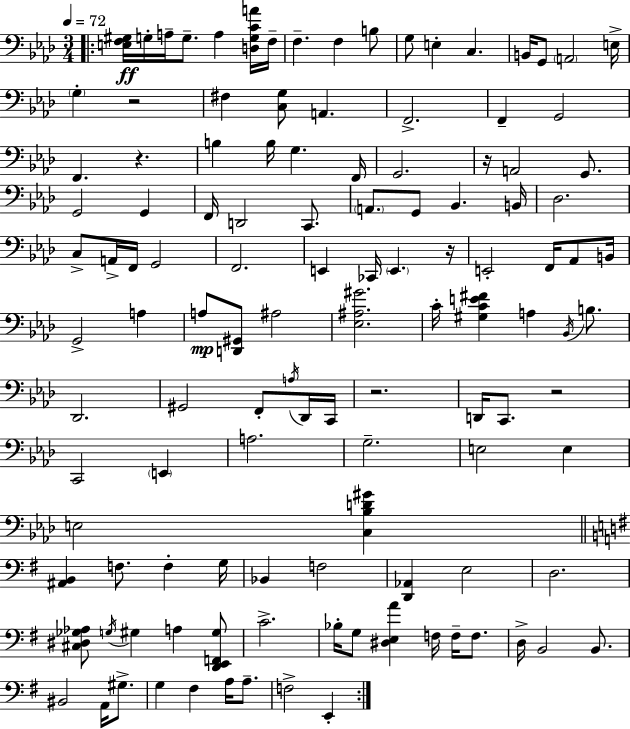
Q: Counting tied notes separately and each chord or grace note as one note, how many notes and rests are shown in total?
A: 120